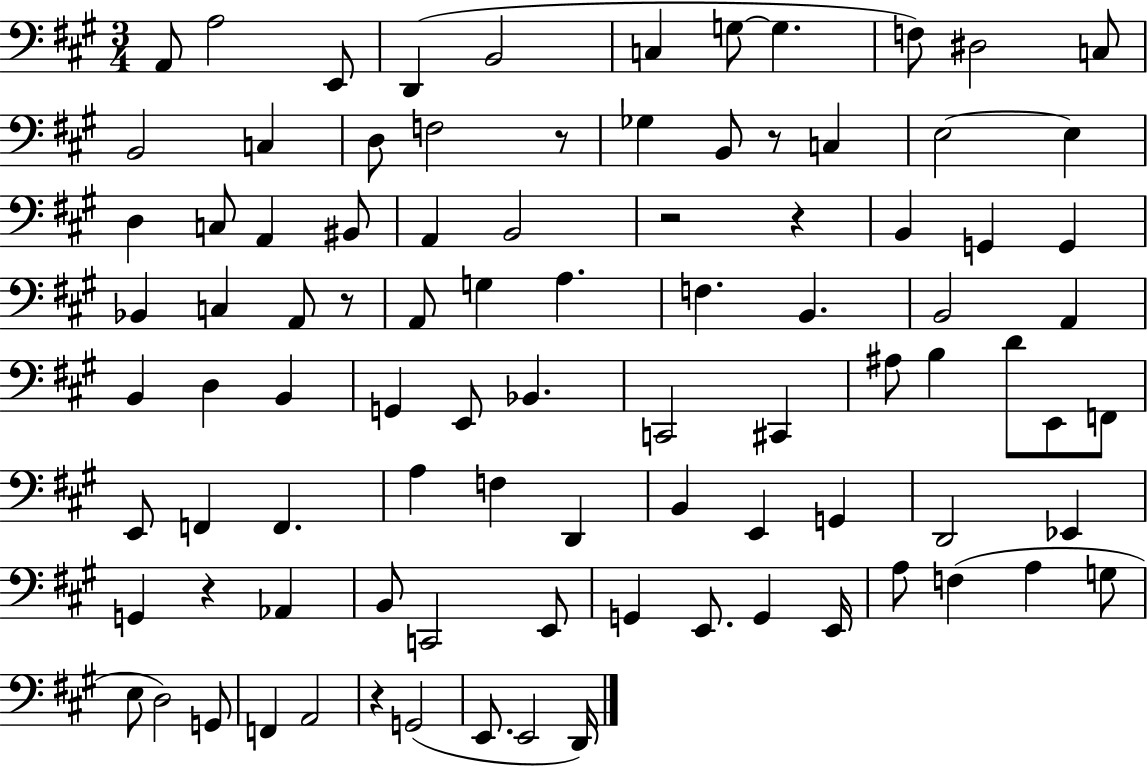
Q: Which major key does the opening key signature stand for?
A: A major